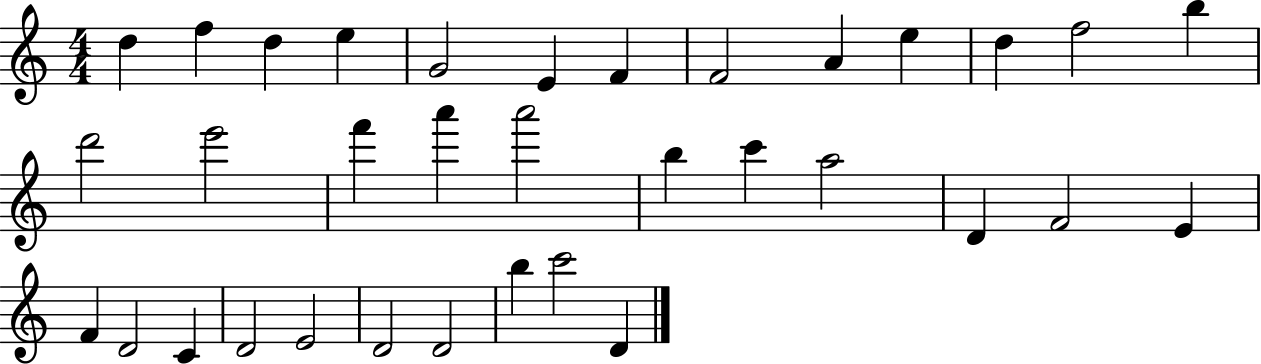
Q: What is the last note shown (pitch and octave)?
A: D4